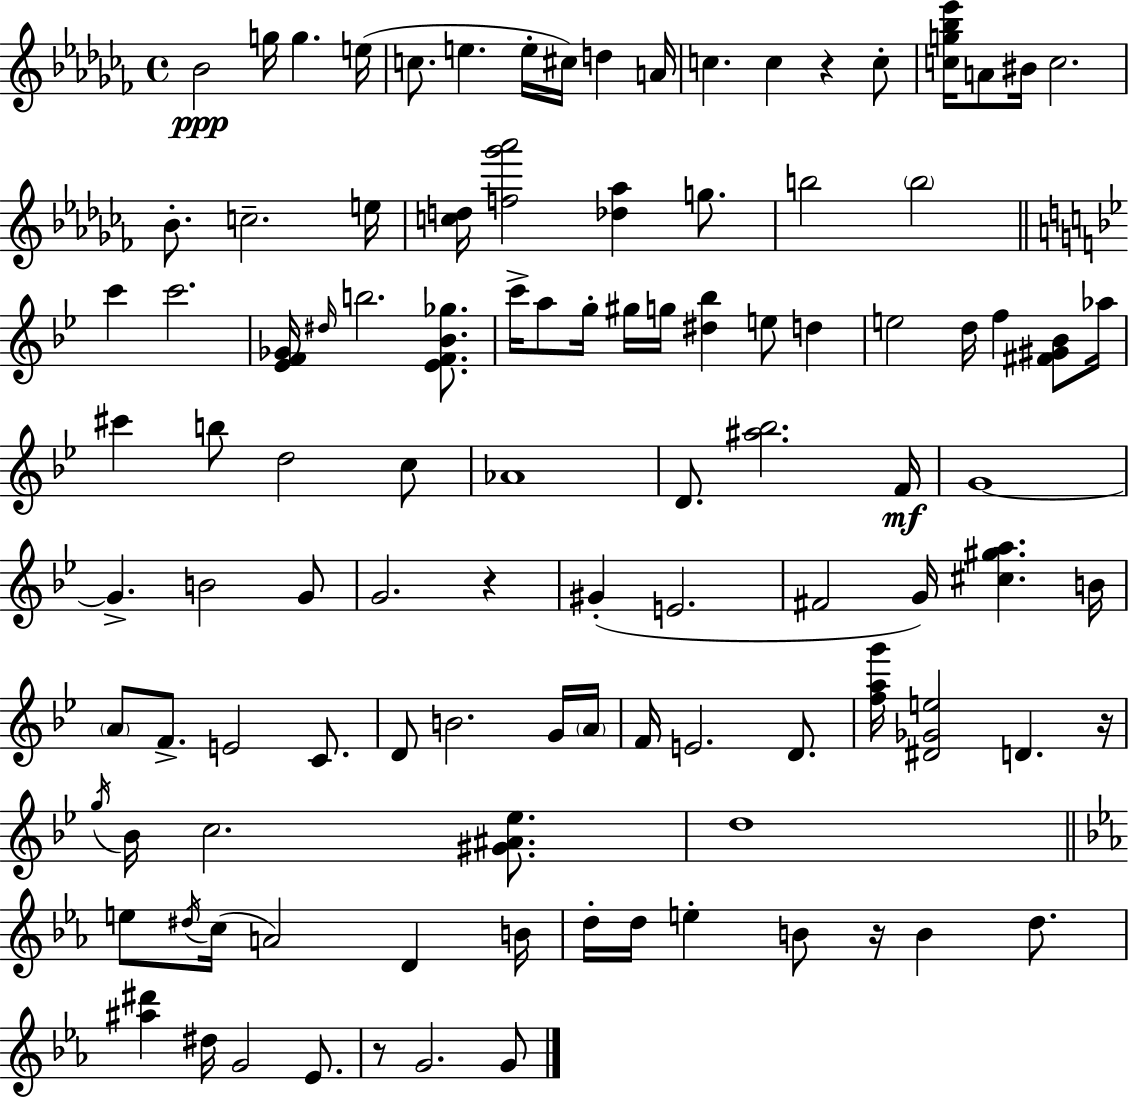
{
  \clef treble
  \time 4/4
  \defaultTimeSignature
  \key aes \minor
  bes'2\ppp g''16 g''4. e''16( | c''8. e''4. e''16-. cis''16) d''4 a'16 | c''4. c''4 r4 c''8-. | <c'' g'' bes'' ees'''>16 a'8 bis'16 c''2. | \break bes'8.-. c''2.-- e''16 | <c'' d''>16 <f'' ges''' aes'''>2 <des'' aes''>4 g''8. | b''2 \parenthesize b''2 | \bar "||" \break \key bes \major c'''4 c'''2. | <ees' f' ges'>16 \grace { dis''16 } b''2. <ees' f' bes' ges''>8. | c'''16-> a''8 g''16-. gis''16 g''16 <dis'' bes''>4 e''8 d''4 | e''2 d''16 f''4 <fis' gis' bes'>8 aes''16 | \break cis'''4 b''8 d''2 c''8 | aes'1 | d'8. <ais'' bes''>2. f'16\mf | g'1~ | \break g'4.-> b'2 g'8 | g'2. r4 | gis'4-.( e'2. | fis'2 g'16) <cis'' gis'' a''>4. b'16 | \break \parenthesize a'8 f'8.-> e'2 c'8. | d'8 b'2. g'16 \parenthesize a'16 | f'16 e'2. d'8. | <f'' a'' g'''>16 <dis' ges' e''>2 d'4. r16 | \break \acciaccatura { g''16 } bes'16 c''2. <gis' ais' ees''>8. | d''1 | \bar "||" \break \key ees \major e''8 \acciaccatura { dis''16 }( c''16 a'2) d'4 b'16 | d''16-. d''16 e''4-. b'8 r16 b'4 d''8. | <ais'' dis'''>4 dis''16 g'2 ees'8. | r8 g'2. g'8 | \break \bar "|."
}